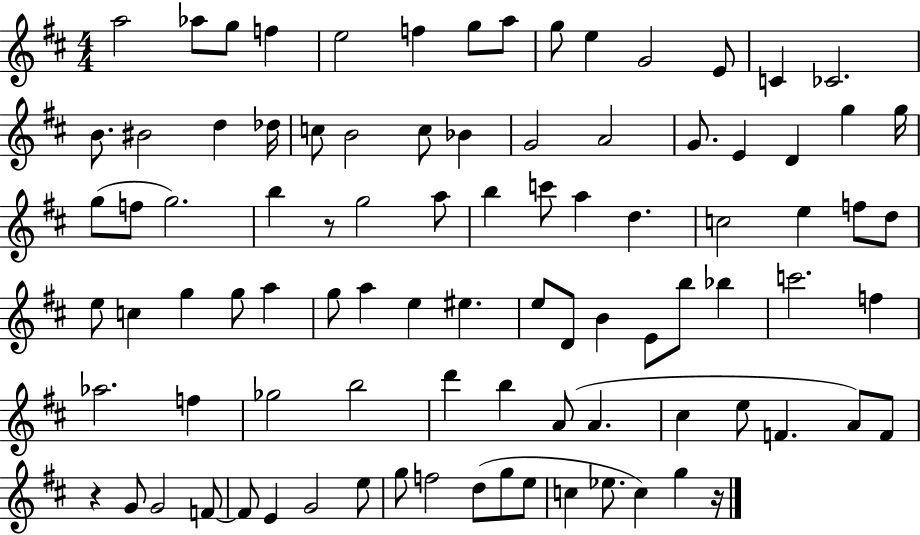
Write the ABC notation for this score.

X:1
T:
M:4/4
L:1/8
K:D
a4 _a g =f2 | e4 =f2 g a | g e2 G4 E | =C2 _C6 |
B3/2 ^B4 d2 _d/2 | =c B4 =c _B2 | G4 A4 | G3/2 E2 D2 g2 g/2 |
(g =f g6) | b2 z g4 a | b2 =c' a2 d3 | =c4 e2 =f d |
e =c2 g2 g a2 | g a2 e2 ^e3 | e D B2 E b _b2 | =c'6 =f2 |
_a6 =f2 | _g4 b4 | d'2 b2 (A A3 | c2 e =F3 A) =F |
z2 G G4 =F- | =F E2 G4 e | g =f4 (d g e | =c2 _e3/2 =c2) g2 z/2 |]